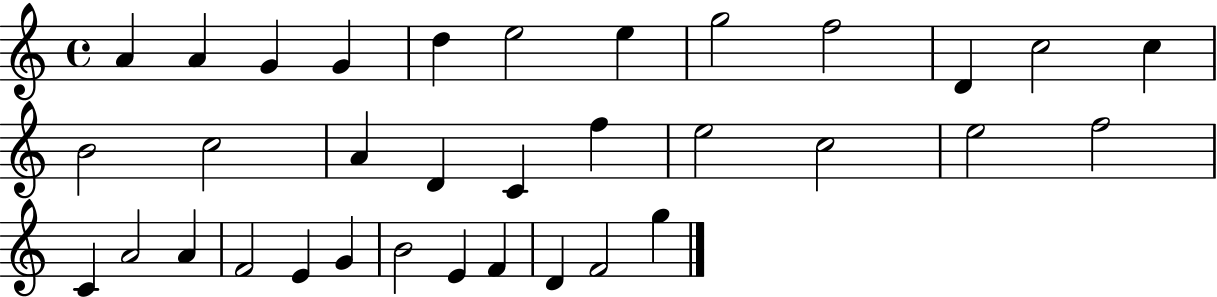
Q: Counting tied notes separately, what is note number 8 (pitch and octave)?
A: G5